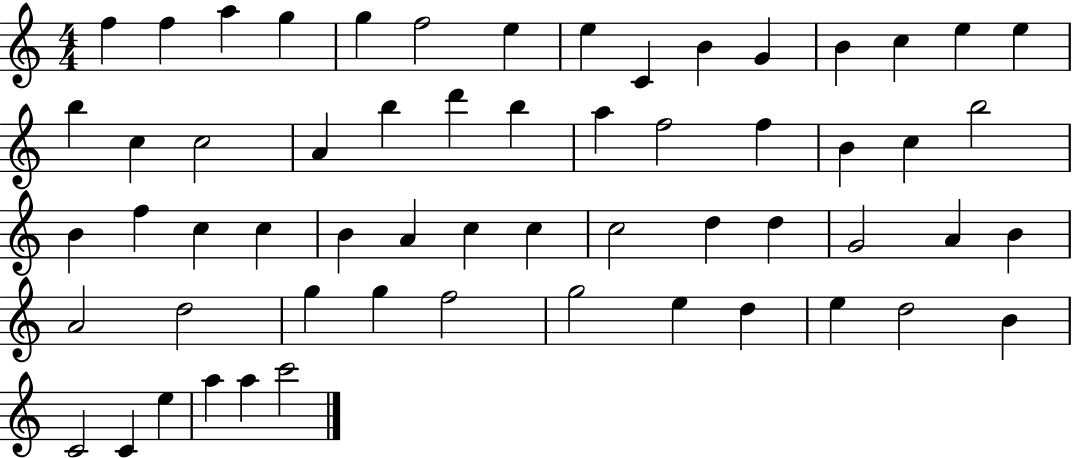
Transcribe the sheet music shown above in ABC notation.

X:1
T:
M:4/4
L:1/8
K:C
f2 f2 a2 g2 | g2 f4 e2 | e2 C2 B2 G2 | B2 c2 e2 e2 |
b2 c2 c4 | A2 b2 d'2 b2 | a2 f4 f2 | B2 c2 b4 |
B2 f2 c2 c2 | B2 A2 c2 c2 | c4 d2 d2 | G4 A2 B2 |
A4 d4 | g2 g2 f4 | g4 e2 d2 | e2 d4 B2 |
C4 C2 e2 | a2 a2 c'4 |]